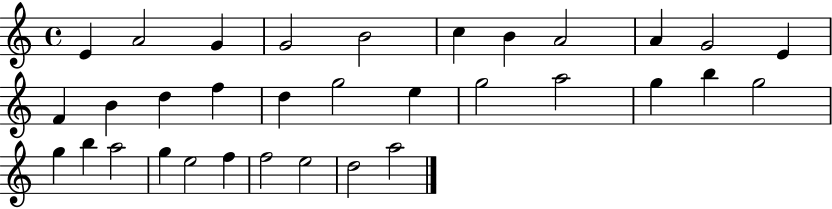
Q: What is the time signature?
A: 4/4